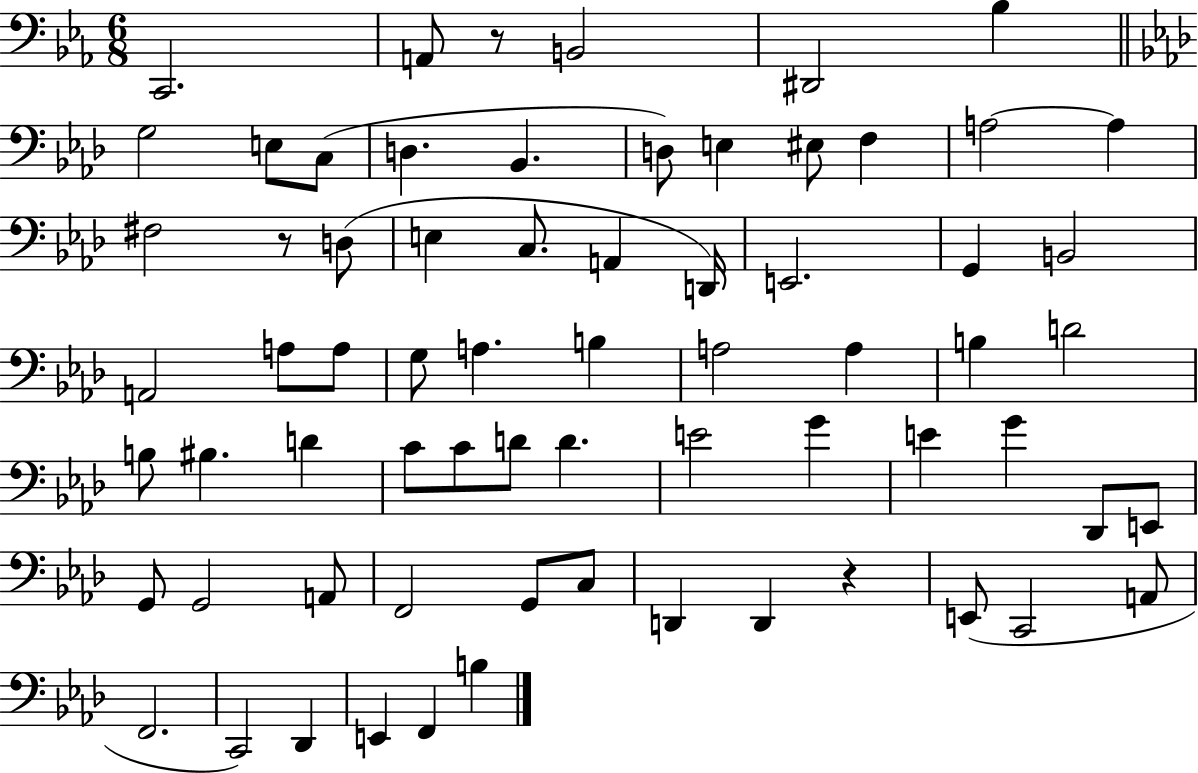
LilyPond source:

{
  \clef bass
  \numericTimeSignature
  \time 6/8
  \key ees \major
  c,2. | a,8 r8 b,2 | dis,2 bes4 | \bar "||" \break \key f \minor g2 e8 c8( | d4. bes,4. | d8) e4 eis8 f4 | a2~ a4 | \break fis2 r8 d8( | e4 c8. a,4 d,16) | e,2. | g,4 b,2 | \break a,2 a8 a8 | g8 a4. b4 | a2 a4 | b4 d'2 | \break b8 bis4. d'4 | c'8 c'8 d'8 d'4. | e'2 g'4 | e'4 g'4 des,8 e,8 | \break g,8 g,2 a,8 | f,2 g,8 c8 | d,4 d,4 r4 | e,8( c,2 a,8 | \break f,2. | c,2) des,4 | e,4 f,4 b4 | \bar "|."
}